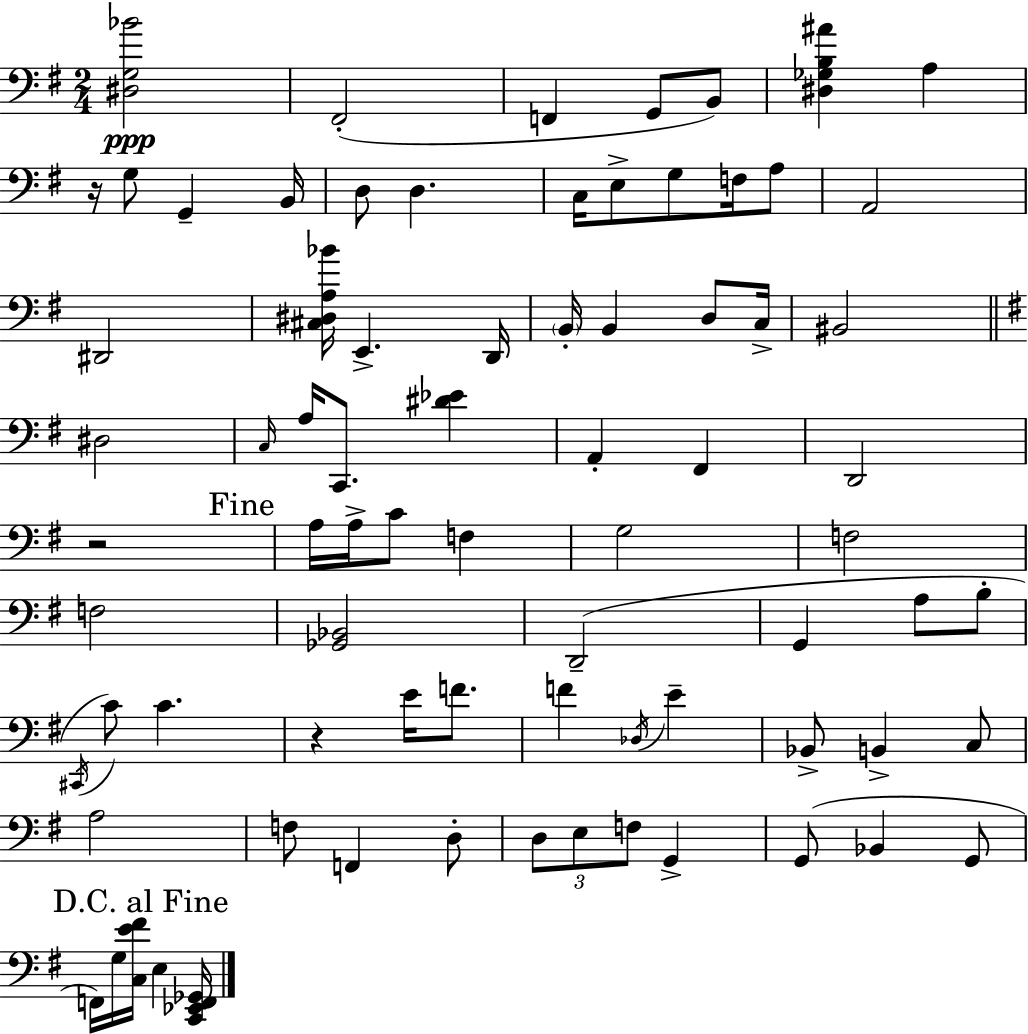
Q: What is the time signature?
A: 2/4